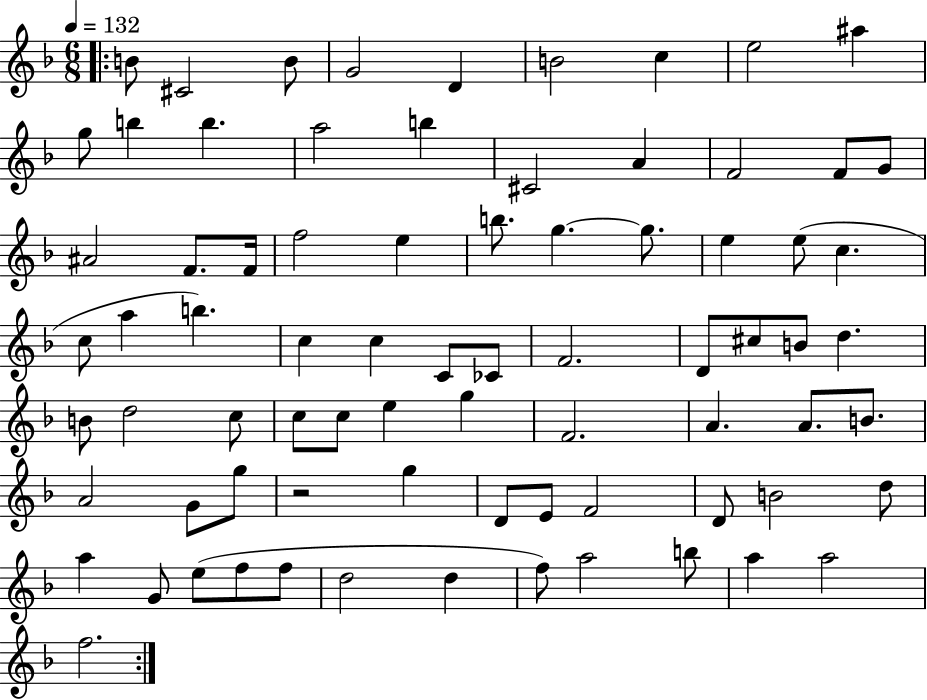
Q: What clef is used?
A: treble